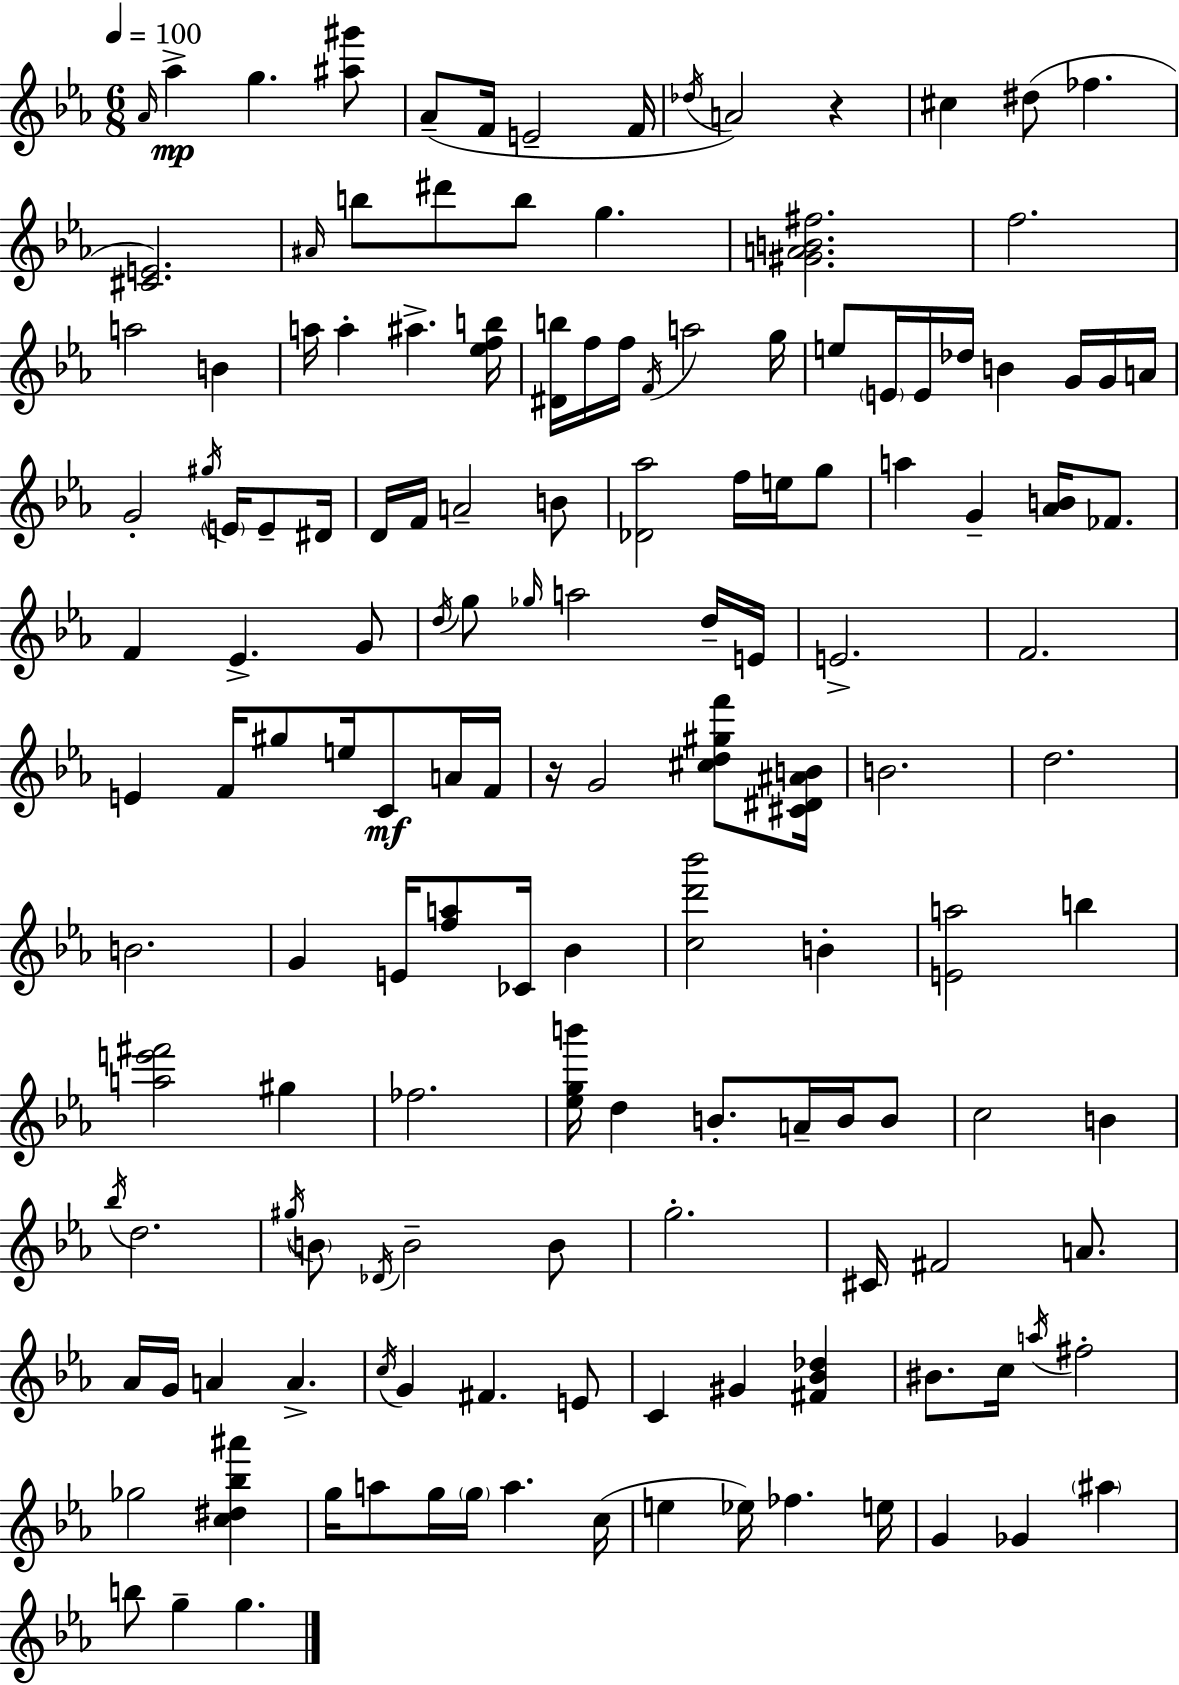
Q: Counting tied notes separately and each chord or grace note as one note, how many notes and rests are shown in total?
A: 148